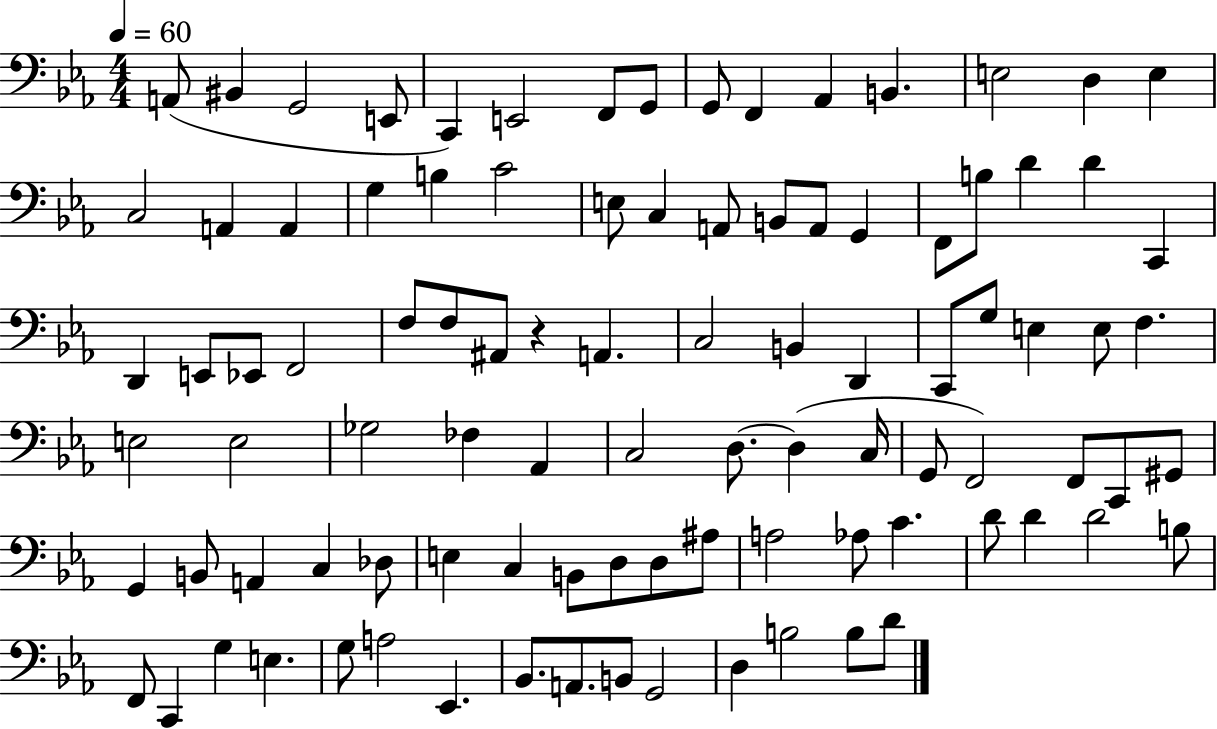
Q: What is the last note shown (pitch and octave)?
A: D4